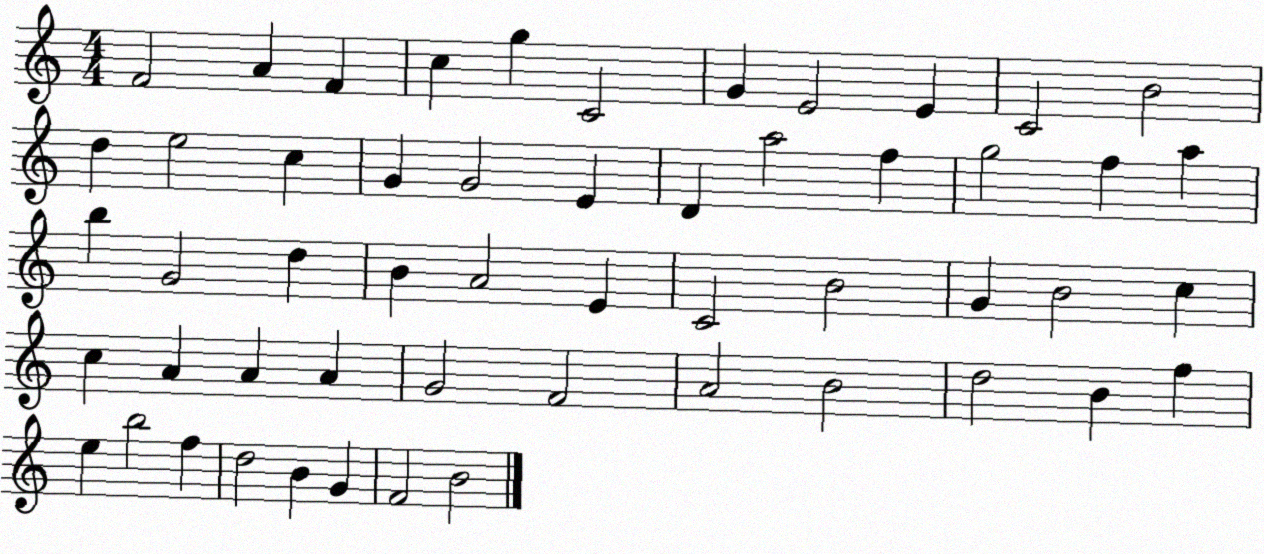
X:1
T:
M:4/4
L:1/8
K:C
F4 A2 F2 | c2 g2 C4 | G2 E4 E2 | C4 B4 |
d2 e4 c2 | G2 G4 E2 | D2 a4 f2 | g4 f2 a2 |
b2 G4 d2 | B2 A4 E2 | C4 B4 | G2 B4 c2 |
c2 A2 A2 A2 | G4 F4 | A4 B4 | d4 B2 f2 |
e2 b4 f2 | d4 B2 G2 | F4 B4 |]